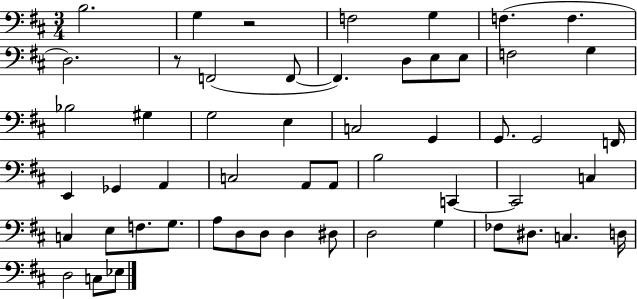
{
  \clef bass
  \numericTimeSignature
  \time 3/4
  \key d \major
  b2. | g4 r2 | f2 g4 | f4.( f4. | \break d2.) | r8 f,2( f,8~ | f,4.) d8 e8 e8 | f2 g4 | \break bes2 gis4 | g2 e4 | c2 g,4 | g,8. g,2 f,16 | \break e,4 ges,4 a,4 | c2 a,8 a,8 | b2 c,4~ | c,2 c4 | \break c4 e8 f8. g8. | a8 d8 d8 d4 dis8 | d2 g4 | fes8 dis8. c4. d16 | \break d2 c8 ees8 | \bar "|."
}